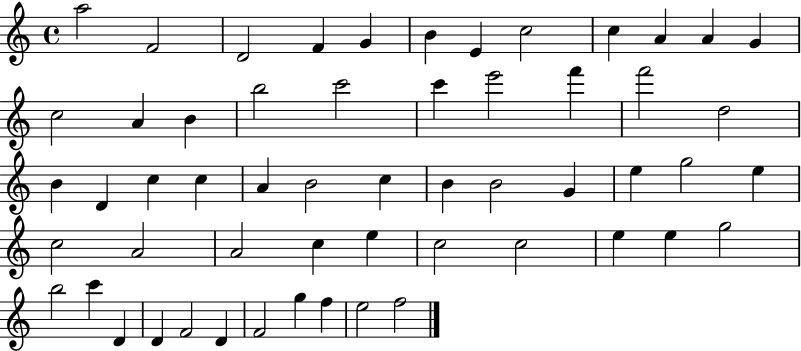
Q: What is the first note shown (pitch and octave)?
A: A5